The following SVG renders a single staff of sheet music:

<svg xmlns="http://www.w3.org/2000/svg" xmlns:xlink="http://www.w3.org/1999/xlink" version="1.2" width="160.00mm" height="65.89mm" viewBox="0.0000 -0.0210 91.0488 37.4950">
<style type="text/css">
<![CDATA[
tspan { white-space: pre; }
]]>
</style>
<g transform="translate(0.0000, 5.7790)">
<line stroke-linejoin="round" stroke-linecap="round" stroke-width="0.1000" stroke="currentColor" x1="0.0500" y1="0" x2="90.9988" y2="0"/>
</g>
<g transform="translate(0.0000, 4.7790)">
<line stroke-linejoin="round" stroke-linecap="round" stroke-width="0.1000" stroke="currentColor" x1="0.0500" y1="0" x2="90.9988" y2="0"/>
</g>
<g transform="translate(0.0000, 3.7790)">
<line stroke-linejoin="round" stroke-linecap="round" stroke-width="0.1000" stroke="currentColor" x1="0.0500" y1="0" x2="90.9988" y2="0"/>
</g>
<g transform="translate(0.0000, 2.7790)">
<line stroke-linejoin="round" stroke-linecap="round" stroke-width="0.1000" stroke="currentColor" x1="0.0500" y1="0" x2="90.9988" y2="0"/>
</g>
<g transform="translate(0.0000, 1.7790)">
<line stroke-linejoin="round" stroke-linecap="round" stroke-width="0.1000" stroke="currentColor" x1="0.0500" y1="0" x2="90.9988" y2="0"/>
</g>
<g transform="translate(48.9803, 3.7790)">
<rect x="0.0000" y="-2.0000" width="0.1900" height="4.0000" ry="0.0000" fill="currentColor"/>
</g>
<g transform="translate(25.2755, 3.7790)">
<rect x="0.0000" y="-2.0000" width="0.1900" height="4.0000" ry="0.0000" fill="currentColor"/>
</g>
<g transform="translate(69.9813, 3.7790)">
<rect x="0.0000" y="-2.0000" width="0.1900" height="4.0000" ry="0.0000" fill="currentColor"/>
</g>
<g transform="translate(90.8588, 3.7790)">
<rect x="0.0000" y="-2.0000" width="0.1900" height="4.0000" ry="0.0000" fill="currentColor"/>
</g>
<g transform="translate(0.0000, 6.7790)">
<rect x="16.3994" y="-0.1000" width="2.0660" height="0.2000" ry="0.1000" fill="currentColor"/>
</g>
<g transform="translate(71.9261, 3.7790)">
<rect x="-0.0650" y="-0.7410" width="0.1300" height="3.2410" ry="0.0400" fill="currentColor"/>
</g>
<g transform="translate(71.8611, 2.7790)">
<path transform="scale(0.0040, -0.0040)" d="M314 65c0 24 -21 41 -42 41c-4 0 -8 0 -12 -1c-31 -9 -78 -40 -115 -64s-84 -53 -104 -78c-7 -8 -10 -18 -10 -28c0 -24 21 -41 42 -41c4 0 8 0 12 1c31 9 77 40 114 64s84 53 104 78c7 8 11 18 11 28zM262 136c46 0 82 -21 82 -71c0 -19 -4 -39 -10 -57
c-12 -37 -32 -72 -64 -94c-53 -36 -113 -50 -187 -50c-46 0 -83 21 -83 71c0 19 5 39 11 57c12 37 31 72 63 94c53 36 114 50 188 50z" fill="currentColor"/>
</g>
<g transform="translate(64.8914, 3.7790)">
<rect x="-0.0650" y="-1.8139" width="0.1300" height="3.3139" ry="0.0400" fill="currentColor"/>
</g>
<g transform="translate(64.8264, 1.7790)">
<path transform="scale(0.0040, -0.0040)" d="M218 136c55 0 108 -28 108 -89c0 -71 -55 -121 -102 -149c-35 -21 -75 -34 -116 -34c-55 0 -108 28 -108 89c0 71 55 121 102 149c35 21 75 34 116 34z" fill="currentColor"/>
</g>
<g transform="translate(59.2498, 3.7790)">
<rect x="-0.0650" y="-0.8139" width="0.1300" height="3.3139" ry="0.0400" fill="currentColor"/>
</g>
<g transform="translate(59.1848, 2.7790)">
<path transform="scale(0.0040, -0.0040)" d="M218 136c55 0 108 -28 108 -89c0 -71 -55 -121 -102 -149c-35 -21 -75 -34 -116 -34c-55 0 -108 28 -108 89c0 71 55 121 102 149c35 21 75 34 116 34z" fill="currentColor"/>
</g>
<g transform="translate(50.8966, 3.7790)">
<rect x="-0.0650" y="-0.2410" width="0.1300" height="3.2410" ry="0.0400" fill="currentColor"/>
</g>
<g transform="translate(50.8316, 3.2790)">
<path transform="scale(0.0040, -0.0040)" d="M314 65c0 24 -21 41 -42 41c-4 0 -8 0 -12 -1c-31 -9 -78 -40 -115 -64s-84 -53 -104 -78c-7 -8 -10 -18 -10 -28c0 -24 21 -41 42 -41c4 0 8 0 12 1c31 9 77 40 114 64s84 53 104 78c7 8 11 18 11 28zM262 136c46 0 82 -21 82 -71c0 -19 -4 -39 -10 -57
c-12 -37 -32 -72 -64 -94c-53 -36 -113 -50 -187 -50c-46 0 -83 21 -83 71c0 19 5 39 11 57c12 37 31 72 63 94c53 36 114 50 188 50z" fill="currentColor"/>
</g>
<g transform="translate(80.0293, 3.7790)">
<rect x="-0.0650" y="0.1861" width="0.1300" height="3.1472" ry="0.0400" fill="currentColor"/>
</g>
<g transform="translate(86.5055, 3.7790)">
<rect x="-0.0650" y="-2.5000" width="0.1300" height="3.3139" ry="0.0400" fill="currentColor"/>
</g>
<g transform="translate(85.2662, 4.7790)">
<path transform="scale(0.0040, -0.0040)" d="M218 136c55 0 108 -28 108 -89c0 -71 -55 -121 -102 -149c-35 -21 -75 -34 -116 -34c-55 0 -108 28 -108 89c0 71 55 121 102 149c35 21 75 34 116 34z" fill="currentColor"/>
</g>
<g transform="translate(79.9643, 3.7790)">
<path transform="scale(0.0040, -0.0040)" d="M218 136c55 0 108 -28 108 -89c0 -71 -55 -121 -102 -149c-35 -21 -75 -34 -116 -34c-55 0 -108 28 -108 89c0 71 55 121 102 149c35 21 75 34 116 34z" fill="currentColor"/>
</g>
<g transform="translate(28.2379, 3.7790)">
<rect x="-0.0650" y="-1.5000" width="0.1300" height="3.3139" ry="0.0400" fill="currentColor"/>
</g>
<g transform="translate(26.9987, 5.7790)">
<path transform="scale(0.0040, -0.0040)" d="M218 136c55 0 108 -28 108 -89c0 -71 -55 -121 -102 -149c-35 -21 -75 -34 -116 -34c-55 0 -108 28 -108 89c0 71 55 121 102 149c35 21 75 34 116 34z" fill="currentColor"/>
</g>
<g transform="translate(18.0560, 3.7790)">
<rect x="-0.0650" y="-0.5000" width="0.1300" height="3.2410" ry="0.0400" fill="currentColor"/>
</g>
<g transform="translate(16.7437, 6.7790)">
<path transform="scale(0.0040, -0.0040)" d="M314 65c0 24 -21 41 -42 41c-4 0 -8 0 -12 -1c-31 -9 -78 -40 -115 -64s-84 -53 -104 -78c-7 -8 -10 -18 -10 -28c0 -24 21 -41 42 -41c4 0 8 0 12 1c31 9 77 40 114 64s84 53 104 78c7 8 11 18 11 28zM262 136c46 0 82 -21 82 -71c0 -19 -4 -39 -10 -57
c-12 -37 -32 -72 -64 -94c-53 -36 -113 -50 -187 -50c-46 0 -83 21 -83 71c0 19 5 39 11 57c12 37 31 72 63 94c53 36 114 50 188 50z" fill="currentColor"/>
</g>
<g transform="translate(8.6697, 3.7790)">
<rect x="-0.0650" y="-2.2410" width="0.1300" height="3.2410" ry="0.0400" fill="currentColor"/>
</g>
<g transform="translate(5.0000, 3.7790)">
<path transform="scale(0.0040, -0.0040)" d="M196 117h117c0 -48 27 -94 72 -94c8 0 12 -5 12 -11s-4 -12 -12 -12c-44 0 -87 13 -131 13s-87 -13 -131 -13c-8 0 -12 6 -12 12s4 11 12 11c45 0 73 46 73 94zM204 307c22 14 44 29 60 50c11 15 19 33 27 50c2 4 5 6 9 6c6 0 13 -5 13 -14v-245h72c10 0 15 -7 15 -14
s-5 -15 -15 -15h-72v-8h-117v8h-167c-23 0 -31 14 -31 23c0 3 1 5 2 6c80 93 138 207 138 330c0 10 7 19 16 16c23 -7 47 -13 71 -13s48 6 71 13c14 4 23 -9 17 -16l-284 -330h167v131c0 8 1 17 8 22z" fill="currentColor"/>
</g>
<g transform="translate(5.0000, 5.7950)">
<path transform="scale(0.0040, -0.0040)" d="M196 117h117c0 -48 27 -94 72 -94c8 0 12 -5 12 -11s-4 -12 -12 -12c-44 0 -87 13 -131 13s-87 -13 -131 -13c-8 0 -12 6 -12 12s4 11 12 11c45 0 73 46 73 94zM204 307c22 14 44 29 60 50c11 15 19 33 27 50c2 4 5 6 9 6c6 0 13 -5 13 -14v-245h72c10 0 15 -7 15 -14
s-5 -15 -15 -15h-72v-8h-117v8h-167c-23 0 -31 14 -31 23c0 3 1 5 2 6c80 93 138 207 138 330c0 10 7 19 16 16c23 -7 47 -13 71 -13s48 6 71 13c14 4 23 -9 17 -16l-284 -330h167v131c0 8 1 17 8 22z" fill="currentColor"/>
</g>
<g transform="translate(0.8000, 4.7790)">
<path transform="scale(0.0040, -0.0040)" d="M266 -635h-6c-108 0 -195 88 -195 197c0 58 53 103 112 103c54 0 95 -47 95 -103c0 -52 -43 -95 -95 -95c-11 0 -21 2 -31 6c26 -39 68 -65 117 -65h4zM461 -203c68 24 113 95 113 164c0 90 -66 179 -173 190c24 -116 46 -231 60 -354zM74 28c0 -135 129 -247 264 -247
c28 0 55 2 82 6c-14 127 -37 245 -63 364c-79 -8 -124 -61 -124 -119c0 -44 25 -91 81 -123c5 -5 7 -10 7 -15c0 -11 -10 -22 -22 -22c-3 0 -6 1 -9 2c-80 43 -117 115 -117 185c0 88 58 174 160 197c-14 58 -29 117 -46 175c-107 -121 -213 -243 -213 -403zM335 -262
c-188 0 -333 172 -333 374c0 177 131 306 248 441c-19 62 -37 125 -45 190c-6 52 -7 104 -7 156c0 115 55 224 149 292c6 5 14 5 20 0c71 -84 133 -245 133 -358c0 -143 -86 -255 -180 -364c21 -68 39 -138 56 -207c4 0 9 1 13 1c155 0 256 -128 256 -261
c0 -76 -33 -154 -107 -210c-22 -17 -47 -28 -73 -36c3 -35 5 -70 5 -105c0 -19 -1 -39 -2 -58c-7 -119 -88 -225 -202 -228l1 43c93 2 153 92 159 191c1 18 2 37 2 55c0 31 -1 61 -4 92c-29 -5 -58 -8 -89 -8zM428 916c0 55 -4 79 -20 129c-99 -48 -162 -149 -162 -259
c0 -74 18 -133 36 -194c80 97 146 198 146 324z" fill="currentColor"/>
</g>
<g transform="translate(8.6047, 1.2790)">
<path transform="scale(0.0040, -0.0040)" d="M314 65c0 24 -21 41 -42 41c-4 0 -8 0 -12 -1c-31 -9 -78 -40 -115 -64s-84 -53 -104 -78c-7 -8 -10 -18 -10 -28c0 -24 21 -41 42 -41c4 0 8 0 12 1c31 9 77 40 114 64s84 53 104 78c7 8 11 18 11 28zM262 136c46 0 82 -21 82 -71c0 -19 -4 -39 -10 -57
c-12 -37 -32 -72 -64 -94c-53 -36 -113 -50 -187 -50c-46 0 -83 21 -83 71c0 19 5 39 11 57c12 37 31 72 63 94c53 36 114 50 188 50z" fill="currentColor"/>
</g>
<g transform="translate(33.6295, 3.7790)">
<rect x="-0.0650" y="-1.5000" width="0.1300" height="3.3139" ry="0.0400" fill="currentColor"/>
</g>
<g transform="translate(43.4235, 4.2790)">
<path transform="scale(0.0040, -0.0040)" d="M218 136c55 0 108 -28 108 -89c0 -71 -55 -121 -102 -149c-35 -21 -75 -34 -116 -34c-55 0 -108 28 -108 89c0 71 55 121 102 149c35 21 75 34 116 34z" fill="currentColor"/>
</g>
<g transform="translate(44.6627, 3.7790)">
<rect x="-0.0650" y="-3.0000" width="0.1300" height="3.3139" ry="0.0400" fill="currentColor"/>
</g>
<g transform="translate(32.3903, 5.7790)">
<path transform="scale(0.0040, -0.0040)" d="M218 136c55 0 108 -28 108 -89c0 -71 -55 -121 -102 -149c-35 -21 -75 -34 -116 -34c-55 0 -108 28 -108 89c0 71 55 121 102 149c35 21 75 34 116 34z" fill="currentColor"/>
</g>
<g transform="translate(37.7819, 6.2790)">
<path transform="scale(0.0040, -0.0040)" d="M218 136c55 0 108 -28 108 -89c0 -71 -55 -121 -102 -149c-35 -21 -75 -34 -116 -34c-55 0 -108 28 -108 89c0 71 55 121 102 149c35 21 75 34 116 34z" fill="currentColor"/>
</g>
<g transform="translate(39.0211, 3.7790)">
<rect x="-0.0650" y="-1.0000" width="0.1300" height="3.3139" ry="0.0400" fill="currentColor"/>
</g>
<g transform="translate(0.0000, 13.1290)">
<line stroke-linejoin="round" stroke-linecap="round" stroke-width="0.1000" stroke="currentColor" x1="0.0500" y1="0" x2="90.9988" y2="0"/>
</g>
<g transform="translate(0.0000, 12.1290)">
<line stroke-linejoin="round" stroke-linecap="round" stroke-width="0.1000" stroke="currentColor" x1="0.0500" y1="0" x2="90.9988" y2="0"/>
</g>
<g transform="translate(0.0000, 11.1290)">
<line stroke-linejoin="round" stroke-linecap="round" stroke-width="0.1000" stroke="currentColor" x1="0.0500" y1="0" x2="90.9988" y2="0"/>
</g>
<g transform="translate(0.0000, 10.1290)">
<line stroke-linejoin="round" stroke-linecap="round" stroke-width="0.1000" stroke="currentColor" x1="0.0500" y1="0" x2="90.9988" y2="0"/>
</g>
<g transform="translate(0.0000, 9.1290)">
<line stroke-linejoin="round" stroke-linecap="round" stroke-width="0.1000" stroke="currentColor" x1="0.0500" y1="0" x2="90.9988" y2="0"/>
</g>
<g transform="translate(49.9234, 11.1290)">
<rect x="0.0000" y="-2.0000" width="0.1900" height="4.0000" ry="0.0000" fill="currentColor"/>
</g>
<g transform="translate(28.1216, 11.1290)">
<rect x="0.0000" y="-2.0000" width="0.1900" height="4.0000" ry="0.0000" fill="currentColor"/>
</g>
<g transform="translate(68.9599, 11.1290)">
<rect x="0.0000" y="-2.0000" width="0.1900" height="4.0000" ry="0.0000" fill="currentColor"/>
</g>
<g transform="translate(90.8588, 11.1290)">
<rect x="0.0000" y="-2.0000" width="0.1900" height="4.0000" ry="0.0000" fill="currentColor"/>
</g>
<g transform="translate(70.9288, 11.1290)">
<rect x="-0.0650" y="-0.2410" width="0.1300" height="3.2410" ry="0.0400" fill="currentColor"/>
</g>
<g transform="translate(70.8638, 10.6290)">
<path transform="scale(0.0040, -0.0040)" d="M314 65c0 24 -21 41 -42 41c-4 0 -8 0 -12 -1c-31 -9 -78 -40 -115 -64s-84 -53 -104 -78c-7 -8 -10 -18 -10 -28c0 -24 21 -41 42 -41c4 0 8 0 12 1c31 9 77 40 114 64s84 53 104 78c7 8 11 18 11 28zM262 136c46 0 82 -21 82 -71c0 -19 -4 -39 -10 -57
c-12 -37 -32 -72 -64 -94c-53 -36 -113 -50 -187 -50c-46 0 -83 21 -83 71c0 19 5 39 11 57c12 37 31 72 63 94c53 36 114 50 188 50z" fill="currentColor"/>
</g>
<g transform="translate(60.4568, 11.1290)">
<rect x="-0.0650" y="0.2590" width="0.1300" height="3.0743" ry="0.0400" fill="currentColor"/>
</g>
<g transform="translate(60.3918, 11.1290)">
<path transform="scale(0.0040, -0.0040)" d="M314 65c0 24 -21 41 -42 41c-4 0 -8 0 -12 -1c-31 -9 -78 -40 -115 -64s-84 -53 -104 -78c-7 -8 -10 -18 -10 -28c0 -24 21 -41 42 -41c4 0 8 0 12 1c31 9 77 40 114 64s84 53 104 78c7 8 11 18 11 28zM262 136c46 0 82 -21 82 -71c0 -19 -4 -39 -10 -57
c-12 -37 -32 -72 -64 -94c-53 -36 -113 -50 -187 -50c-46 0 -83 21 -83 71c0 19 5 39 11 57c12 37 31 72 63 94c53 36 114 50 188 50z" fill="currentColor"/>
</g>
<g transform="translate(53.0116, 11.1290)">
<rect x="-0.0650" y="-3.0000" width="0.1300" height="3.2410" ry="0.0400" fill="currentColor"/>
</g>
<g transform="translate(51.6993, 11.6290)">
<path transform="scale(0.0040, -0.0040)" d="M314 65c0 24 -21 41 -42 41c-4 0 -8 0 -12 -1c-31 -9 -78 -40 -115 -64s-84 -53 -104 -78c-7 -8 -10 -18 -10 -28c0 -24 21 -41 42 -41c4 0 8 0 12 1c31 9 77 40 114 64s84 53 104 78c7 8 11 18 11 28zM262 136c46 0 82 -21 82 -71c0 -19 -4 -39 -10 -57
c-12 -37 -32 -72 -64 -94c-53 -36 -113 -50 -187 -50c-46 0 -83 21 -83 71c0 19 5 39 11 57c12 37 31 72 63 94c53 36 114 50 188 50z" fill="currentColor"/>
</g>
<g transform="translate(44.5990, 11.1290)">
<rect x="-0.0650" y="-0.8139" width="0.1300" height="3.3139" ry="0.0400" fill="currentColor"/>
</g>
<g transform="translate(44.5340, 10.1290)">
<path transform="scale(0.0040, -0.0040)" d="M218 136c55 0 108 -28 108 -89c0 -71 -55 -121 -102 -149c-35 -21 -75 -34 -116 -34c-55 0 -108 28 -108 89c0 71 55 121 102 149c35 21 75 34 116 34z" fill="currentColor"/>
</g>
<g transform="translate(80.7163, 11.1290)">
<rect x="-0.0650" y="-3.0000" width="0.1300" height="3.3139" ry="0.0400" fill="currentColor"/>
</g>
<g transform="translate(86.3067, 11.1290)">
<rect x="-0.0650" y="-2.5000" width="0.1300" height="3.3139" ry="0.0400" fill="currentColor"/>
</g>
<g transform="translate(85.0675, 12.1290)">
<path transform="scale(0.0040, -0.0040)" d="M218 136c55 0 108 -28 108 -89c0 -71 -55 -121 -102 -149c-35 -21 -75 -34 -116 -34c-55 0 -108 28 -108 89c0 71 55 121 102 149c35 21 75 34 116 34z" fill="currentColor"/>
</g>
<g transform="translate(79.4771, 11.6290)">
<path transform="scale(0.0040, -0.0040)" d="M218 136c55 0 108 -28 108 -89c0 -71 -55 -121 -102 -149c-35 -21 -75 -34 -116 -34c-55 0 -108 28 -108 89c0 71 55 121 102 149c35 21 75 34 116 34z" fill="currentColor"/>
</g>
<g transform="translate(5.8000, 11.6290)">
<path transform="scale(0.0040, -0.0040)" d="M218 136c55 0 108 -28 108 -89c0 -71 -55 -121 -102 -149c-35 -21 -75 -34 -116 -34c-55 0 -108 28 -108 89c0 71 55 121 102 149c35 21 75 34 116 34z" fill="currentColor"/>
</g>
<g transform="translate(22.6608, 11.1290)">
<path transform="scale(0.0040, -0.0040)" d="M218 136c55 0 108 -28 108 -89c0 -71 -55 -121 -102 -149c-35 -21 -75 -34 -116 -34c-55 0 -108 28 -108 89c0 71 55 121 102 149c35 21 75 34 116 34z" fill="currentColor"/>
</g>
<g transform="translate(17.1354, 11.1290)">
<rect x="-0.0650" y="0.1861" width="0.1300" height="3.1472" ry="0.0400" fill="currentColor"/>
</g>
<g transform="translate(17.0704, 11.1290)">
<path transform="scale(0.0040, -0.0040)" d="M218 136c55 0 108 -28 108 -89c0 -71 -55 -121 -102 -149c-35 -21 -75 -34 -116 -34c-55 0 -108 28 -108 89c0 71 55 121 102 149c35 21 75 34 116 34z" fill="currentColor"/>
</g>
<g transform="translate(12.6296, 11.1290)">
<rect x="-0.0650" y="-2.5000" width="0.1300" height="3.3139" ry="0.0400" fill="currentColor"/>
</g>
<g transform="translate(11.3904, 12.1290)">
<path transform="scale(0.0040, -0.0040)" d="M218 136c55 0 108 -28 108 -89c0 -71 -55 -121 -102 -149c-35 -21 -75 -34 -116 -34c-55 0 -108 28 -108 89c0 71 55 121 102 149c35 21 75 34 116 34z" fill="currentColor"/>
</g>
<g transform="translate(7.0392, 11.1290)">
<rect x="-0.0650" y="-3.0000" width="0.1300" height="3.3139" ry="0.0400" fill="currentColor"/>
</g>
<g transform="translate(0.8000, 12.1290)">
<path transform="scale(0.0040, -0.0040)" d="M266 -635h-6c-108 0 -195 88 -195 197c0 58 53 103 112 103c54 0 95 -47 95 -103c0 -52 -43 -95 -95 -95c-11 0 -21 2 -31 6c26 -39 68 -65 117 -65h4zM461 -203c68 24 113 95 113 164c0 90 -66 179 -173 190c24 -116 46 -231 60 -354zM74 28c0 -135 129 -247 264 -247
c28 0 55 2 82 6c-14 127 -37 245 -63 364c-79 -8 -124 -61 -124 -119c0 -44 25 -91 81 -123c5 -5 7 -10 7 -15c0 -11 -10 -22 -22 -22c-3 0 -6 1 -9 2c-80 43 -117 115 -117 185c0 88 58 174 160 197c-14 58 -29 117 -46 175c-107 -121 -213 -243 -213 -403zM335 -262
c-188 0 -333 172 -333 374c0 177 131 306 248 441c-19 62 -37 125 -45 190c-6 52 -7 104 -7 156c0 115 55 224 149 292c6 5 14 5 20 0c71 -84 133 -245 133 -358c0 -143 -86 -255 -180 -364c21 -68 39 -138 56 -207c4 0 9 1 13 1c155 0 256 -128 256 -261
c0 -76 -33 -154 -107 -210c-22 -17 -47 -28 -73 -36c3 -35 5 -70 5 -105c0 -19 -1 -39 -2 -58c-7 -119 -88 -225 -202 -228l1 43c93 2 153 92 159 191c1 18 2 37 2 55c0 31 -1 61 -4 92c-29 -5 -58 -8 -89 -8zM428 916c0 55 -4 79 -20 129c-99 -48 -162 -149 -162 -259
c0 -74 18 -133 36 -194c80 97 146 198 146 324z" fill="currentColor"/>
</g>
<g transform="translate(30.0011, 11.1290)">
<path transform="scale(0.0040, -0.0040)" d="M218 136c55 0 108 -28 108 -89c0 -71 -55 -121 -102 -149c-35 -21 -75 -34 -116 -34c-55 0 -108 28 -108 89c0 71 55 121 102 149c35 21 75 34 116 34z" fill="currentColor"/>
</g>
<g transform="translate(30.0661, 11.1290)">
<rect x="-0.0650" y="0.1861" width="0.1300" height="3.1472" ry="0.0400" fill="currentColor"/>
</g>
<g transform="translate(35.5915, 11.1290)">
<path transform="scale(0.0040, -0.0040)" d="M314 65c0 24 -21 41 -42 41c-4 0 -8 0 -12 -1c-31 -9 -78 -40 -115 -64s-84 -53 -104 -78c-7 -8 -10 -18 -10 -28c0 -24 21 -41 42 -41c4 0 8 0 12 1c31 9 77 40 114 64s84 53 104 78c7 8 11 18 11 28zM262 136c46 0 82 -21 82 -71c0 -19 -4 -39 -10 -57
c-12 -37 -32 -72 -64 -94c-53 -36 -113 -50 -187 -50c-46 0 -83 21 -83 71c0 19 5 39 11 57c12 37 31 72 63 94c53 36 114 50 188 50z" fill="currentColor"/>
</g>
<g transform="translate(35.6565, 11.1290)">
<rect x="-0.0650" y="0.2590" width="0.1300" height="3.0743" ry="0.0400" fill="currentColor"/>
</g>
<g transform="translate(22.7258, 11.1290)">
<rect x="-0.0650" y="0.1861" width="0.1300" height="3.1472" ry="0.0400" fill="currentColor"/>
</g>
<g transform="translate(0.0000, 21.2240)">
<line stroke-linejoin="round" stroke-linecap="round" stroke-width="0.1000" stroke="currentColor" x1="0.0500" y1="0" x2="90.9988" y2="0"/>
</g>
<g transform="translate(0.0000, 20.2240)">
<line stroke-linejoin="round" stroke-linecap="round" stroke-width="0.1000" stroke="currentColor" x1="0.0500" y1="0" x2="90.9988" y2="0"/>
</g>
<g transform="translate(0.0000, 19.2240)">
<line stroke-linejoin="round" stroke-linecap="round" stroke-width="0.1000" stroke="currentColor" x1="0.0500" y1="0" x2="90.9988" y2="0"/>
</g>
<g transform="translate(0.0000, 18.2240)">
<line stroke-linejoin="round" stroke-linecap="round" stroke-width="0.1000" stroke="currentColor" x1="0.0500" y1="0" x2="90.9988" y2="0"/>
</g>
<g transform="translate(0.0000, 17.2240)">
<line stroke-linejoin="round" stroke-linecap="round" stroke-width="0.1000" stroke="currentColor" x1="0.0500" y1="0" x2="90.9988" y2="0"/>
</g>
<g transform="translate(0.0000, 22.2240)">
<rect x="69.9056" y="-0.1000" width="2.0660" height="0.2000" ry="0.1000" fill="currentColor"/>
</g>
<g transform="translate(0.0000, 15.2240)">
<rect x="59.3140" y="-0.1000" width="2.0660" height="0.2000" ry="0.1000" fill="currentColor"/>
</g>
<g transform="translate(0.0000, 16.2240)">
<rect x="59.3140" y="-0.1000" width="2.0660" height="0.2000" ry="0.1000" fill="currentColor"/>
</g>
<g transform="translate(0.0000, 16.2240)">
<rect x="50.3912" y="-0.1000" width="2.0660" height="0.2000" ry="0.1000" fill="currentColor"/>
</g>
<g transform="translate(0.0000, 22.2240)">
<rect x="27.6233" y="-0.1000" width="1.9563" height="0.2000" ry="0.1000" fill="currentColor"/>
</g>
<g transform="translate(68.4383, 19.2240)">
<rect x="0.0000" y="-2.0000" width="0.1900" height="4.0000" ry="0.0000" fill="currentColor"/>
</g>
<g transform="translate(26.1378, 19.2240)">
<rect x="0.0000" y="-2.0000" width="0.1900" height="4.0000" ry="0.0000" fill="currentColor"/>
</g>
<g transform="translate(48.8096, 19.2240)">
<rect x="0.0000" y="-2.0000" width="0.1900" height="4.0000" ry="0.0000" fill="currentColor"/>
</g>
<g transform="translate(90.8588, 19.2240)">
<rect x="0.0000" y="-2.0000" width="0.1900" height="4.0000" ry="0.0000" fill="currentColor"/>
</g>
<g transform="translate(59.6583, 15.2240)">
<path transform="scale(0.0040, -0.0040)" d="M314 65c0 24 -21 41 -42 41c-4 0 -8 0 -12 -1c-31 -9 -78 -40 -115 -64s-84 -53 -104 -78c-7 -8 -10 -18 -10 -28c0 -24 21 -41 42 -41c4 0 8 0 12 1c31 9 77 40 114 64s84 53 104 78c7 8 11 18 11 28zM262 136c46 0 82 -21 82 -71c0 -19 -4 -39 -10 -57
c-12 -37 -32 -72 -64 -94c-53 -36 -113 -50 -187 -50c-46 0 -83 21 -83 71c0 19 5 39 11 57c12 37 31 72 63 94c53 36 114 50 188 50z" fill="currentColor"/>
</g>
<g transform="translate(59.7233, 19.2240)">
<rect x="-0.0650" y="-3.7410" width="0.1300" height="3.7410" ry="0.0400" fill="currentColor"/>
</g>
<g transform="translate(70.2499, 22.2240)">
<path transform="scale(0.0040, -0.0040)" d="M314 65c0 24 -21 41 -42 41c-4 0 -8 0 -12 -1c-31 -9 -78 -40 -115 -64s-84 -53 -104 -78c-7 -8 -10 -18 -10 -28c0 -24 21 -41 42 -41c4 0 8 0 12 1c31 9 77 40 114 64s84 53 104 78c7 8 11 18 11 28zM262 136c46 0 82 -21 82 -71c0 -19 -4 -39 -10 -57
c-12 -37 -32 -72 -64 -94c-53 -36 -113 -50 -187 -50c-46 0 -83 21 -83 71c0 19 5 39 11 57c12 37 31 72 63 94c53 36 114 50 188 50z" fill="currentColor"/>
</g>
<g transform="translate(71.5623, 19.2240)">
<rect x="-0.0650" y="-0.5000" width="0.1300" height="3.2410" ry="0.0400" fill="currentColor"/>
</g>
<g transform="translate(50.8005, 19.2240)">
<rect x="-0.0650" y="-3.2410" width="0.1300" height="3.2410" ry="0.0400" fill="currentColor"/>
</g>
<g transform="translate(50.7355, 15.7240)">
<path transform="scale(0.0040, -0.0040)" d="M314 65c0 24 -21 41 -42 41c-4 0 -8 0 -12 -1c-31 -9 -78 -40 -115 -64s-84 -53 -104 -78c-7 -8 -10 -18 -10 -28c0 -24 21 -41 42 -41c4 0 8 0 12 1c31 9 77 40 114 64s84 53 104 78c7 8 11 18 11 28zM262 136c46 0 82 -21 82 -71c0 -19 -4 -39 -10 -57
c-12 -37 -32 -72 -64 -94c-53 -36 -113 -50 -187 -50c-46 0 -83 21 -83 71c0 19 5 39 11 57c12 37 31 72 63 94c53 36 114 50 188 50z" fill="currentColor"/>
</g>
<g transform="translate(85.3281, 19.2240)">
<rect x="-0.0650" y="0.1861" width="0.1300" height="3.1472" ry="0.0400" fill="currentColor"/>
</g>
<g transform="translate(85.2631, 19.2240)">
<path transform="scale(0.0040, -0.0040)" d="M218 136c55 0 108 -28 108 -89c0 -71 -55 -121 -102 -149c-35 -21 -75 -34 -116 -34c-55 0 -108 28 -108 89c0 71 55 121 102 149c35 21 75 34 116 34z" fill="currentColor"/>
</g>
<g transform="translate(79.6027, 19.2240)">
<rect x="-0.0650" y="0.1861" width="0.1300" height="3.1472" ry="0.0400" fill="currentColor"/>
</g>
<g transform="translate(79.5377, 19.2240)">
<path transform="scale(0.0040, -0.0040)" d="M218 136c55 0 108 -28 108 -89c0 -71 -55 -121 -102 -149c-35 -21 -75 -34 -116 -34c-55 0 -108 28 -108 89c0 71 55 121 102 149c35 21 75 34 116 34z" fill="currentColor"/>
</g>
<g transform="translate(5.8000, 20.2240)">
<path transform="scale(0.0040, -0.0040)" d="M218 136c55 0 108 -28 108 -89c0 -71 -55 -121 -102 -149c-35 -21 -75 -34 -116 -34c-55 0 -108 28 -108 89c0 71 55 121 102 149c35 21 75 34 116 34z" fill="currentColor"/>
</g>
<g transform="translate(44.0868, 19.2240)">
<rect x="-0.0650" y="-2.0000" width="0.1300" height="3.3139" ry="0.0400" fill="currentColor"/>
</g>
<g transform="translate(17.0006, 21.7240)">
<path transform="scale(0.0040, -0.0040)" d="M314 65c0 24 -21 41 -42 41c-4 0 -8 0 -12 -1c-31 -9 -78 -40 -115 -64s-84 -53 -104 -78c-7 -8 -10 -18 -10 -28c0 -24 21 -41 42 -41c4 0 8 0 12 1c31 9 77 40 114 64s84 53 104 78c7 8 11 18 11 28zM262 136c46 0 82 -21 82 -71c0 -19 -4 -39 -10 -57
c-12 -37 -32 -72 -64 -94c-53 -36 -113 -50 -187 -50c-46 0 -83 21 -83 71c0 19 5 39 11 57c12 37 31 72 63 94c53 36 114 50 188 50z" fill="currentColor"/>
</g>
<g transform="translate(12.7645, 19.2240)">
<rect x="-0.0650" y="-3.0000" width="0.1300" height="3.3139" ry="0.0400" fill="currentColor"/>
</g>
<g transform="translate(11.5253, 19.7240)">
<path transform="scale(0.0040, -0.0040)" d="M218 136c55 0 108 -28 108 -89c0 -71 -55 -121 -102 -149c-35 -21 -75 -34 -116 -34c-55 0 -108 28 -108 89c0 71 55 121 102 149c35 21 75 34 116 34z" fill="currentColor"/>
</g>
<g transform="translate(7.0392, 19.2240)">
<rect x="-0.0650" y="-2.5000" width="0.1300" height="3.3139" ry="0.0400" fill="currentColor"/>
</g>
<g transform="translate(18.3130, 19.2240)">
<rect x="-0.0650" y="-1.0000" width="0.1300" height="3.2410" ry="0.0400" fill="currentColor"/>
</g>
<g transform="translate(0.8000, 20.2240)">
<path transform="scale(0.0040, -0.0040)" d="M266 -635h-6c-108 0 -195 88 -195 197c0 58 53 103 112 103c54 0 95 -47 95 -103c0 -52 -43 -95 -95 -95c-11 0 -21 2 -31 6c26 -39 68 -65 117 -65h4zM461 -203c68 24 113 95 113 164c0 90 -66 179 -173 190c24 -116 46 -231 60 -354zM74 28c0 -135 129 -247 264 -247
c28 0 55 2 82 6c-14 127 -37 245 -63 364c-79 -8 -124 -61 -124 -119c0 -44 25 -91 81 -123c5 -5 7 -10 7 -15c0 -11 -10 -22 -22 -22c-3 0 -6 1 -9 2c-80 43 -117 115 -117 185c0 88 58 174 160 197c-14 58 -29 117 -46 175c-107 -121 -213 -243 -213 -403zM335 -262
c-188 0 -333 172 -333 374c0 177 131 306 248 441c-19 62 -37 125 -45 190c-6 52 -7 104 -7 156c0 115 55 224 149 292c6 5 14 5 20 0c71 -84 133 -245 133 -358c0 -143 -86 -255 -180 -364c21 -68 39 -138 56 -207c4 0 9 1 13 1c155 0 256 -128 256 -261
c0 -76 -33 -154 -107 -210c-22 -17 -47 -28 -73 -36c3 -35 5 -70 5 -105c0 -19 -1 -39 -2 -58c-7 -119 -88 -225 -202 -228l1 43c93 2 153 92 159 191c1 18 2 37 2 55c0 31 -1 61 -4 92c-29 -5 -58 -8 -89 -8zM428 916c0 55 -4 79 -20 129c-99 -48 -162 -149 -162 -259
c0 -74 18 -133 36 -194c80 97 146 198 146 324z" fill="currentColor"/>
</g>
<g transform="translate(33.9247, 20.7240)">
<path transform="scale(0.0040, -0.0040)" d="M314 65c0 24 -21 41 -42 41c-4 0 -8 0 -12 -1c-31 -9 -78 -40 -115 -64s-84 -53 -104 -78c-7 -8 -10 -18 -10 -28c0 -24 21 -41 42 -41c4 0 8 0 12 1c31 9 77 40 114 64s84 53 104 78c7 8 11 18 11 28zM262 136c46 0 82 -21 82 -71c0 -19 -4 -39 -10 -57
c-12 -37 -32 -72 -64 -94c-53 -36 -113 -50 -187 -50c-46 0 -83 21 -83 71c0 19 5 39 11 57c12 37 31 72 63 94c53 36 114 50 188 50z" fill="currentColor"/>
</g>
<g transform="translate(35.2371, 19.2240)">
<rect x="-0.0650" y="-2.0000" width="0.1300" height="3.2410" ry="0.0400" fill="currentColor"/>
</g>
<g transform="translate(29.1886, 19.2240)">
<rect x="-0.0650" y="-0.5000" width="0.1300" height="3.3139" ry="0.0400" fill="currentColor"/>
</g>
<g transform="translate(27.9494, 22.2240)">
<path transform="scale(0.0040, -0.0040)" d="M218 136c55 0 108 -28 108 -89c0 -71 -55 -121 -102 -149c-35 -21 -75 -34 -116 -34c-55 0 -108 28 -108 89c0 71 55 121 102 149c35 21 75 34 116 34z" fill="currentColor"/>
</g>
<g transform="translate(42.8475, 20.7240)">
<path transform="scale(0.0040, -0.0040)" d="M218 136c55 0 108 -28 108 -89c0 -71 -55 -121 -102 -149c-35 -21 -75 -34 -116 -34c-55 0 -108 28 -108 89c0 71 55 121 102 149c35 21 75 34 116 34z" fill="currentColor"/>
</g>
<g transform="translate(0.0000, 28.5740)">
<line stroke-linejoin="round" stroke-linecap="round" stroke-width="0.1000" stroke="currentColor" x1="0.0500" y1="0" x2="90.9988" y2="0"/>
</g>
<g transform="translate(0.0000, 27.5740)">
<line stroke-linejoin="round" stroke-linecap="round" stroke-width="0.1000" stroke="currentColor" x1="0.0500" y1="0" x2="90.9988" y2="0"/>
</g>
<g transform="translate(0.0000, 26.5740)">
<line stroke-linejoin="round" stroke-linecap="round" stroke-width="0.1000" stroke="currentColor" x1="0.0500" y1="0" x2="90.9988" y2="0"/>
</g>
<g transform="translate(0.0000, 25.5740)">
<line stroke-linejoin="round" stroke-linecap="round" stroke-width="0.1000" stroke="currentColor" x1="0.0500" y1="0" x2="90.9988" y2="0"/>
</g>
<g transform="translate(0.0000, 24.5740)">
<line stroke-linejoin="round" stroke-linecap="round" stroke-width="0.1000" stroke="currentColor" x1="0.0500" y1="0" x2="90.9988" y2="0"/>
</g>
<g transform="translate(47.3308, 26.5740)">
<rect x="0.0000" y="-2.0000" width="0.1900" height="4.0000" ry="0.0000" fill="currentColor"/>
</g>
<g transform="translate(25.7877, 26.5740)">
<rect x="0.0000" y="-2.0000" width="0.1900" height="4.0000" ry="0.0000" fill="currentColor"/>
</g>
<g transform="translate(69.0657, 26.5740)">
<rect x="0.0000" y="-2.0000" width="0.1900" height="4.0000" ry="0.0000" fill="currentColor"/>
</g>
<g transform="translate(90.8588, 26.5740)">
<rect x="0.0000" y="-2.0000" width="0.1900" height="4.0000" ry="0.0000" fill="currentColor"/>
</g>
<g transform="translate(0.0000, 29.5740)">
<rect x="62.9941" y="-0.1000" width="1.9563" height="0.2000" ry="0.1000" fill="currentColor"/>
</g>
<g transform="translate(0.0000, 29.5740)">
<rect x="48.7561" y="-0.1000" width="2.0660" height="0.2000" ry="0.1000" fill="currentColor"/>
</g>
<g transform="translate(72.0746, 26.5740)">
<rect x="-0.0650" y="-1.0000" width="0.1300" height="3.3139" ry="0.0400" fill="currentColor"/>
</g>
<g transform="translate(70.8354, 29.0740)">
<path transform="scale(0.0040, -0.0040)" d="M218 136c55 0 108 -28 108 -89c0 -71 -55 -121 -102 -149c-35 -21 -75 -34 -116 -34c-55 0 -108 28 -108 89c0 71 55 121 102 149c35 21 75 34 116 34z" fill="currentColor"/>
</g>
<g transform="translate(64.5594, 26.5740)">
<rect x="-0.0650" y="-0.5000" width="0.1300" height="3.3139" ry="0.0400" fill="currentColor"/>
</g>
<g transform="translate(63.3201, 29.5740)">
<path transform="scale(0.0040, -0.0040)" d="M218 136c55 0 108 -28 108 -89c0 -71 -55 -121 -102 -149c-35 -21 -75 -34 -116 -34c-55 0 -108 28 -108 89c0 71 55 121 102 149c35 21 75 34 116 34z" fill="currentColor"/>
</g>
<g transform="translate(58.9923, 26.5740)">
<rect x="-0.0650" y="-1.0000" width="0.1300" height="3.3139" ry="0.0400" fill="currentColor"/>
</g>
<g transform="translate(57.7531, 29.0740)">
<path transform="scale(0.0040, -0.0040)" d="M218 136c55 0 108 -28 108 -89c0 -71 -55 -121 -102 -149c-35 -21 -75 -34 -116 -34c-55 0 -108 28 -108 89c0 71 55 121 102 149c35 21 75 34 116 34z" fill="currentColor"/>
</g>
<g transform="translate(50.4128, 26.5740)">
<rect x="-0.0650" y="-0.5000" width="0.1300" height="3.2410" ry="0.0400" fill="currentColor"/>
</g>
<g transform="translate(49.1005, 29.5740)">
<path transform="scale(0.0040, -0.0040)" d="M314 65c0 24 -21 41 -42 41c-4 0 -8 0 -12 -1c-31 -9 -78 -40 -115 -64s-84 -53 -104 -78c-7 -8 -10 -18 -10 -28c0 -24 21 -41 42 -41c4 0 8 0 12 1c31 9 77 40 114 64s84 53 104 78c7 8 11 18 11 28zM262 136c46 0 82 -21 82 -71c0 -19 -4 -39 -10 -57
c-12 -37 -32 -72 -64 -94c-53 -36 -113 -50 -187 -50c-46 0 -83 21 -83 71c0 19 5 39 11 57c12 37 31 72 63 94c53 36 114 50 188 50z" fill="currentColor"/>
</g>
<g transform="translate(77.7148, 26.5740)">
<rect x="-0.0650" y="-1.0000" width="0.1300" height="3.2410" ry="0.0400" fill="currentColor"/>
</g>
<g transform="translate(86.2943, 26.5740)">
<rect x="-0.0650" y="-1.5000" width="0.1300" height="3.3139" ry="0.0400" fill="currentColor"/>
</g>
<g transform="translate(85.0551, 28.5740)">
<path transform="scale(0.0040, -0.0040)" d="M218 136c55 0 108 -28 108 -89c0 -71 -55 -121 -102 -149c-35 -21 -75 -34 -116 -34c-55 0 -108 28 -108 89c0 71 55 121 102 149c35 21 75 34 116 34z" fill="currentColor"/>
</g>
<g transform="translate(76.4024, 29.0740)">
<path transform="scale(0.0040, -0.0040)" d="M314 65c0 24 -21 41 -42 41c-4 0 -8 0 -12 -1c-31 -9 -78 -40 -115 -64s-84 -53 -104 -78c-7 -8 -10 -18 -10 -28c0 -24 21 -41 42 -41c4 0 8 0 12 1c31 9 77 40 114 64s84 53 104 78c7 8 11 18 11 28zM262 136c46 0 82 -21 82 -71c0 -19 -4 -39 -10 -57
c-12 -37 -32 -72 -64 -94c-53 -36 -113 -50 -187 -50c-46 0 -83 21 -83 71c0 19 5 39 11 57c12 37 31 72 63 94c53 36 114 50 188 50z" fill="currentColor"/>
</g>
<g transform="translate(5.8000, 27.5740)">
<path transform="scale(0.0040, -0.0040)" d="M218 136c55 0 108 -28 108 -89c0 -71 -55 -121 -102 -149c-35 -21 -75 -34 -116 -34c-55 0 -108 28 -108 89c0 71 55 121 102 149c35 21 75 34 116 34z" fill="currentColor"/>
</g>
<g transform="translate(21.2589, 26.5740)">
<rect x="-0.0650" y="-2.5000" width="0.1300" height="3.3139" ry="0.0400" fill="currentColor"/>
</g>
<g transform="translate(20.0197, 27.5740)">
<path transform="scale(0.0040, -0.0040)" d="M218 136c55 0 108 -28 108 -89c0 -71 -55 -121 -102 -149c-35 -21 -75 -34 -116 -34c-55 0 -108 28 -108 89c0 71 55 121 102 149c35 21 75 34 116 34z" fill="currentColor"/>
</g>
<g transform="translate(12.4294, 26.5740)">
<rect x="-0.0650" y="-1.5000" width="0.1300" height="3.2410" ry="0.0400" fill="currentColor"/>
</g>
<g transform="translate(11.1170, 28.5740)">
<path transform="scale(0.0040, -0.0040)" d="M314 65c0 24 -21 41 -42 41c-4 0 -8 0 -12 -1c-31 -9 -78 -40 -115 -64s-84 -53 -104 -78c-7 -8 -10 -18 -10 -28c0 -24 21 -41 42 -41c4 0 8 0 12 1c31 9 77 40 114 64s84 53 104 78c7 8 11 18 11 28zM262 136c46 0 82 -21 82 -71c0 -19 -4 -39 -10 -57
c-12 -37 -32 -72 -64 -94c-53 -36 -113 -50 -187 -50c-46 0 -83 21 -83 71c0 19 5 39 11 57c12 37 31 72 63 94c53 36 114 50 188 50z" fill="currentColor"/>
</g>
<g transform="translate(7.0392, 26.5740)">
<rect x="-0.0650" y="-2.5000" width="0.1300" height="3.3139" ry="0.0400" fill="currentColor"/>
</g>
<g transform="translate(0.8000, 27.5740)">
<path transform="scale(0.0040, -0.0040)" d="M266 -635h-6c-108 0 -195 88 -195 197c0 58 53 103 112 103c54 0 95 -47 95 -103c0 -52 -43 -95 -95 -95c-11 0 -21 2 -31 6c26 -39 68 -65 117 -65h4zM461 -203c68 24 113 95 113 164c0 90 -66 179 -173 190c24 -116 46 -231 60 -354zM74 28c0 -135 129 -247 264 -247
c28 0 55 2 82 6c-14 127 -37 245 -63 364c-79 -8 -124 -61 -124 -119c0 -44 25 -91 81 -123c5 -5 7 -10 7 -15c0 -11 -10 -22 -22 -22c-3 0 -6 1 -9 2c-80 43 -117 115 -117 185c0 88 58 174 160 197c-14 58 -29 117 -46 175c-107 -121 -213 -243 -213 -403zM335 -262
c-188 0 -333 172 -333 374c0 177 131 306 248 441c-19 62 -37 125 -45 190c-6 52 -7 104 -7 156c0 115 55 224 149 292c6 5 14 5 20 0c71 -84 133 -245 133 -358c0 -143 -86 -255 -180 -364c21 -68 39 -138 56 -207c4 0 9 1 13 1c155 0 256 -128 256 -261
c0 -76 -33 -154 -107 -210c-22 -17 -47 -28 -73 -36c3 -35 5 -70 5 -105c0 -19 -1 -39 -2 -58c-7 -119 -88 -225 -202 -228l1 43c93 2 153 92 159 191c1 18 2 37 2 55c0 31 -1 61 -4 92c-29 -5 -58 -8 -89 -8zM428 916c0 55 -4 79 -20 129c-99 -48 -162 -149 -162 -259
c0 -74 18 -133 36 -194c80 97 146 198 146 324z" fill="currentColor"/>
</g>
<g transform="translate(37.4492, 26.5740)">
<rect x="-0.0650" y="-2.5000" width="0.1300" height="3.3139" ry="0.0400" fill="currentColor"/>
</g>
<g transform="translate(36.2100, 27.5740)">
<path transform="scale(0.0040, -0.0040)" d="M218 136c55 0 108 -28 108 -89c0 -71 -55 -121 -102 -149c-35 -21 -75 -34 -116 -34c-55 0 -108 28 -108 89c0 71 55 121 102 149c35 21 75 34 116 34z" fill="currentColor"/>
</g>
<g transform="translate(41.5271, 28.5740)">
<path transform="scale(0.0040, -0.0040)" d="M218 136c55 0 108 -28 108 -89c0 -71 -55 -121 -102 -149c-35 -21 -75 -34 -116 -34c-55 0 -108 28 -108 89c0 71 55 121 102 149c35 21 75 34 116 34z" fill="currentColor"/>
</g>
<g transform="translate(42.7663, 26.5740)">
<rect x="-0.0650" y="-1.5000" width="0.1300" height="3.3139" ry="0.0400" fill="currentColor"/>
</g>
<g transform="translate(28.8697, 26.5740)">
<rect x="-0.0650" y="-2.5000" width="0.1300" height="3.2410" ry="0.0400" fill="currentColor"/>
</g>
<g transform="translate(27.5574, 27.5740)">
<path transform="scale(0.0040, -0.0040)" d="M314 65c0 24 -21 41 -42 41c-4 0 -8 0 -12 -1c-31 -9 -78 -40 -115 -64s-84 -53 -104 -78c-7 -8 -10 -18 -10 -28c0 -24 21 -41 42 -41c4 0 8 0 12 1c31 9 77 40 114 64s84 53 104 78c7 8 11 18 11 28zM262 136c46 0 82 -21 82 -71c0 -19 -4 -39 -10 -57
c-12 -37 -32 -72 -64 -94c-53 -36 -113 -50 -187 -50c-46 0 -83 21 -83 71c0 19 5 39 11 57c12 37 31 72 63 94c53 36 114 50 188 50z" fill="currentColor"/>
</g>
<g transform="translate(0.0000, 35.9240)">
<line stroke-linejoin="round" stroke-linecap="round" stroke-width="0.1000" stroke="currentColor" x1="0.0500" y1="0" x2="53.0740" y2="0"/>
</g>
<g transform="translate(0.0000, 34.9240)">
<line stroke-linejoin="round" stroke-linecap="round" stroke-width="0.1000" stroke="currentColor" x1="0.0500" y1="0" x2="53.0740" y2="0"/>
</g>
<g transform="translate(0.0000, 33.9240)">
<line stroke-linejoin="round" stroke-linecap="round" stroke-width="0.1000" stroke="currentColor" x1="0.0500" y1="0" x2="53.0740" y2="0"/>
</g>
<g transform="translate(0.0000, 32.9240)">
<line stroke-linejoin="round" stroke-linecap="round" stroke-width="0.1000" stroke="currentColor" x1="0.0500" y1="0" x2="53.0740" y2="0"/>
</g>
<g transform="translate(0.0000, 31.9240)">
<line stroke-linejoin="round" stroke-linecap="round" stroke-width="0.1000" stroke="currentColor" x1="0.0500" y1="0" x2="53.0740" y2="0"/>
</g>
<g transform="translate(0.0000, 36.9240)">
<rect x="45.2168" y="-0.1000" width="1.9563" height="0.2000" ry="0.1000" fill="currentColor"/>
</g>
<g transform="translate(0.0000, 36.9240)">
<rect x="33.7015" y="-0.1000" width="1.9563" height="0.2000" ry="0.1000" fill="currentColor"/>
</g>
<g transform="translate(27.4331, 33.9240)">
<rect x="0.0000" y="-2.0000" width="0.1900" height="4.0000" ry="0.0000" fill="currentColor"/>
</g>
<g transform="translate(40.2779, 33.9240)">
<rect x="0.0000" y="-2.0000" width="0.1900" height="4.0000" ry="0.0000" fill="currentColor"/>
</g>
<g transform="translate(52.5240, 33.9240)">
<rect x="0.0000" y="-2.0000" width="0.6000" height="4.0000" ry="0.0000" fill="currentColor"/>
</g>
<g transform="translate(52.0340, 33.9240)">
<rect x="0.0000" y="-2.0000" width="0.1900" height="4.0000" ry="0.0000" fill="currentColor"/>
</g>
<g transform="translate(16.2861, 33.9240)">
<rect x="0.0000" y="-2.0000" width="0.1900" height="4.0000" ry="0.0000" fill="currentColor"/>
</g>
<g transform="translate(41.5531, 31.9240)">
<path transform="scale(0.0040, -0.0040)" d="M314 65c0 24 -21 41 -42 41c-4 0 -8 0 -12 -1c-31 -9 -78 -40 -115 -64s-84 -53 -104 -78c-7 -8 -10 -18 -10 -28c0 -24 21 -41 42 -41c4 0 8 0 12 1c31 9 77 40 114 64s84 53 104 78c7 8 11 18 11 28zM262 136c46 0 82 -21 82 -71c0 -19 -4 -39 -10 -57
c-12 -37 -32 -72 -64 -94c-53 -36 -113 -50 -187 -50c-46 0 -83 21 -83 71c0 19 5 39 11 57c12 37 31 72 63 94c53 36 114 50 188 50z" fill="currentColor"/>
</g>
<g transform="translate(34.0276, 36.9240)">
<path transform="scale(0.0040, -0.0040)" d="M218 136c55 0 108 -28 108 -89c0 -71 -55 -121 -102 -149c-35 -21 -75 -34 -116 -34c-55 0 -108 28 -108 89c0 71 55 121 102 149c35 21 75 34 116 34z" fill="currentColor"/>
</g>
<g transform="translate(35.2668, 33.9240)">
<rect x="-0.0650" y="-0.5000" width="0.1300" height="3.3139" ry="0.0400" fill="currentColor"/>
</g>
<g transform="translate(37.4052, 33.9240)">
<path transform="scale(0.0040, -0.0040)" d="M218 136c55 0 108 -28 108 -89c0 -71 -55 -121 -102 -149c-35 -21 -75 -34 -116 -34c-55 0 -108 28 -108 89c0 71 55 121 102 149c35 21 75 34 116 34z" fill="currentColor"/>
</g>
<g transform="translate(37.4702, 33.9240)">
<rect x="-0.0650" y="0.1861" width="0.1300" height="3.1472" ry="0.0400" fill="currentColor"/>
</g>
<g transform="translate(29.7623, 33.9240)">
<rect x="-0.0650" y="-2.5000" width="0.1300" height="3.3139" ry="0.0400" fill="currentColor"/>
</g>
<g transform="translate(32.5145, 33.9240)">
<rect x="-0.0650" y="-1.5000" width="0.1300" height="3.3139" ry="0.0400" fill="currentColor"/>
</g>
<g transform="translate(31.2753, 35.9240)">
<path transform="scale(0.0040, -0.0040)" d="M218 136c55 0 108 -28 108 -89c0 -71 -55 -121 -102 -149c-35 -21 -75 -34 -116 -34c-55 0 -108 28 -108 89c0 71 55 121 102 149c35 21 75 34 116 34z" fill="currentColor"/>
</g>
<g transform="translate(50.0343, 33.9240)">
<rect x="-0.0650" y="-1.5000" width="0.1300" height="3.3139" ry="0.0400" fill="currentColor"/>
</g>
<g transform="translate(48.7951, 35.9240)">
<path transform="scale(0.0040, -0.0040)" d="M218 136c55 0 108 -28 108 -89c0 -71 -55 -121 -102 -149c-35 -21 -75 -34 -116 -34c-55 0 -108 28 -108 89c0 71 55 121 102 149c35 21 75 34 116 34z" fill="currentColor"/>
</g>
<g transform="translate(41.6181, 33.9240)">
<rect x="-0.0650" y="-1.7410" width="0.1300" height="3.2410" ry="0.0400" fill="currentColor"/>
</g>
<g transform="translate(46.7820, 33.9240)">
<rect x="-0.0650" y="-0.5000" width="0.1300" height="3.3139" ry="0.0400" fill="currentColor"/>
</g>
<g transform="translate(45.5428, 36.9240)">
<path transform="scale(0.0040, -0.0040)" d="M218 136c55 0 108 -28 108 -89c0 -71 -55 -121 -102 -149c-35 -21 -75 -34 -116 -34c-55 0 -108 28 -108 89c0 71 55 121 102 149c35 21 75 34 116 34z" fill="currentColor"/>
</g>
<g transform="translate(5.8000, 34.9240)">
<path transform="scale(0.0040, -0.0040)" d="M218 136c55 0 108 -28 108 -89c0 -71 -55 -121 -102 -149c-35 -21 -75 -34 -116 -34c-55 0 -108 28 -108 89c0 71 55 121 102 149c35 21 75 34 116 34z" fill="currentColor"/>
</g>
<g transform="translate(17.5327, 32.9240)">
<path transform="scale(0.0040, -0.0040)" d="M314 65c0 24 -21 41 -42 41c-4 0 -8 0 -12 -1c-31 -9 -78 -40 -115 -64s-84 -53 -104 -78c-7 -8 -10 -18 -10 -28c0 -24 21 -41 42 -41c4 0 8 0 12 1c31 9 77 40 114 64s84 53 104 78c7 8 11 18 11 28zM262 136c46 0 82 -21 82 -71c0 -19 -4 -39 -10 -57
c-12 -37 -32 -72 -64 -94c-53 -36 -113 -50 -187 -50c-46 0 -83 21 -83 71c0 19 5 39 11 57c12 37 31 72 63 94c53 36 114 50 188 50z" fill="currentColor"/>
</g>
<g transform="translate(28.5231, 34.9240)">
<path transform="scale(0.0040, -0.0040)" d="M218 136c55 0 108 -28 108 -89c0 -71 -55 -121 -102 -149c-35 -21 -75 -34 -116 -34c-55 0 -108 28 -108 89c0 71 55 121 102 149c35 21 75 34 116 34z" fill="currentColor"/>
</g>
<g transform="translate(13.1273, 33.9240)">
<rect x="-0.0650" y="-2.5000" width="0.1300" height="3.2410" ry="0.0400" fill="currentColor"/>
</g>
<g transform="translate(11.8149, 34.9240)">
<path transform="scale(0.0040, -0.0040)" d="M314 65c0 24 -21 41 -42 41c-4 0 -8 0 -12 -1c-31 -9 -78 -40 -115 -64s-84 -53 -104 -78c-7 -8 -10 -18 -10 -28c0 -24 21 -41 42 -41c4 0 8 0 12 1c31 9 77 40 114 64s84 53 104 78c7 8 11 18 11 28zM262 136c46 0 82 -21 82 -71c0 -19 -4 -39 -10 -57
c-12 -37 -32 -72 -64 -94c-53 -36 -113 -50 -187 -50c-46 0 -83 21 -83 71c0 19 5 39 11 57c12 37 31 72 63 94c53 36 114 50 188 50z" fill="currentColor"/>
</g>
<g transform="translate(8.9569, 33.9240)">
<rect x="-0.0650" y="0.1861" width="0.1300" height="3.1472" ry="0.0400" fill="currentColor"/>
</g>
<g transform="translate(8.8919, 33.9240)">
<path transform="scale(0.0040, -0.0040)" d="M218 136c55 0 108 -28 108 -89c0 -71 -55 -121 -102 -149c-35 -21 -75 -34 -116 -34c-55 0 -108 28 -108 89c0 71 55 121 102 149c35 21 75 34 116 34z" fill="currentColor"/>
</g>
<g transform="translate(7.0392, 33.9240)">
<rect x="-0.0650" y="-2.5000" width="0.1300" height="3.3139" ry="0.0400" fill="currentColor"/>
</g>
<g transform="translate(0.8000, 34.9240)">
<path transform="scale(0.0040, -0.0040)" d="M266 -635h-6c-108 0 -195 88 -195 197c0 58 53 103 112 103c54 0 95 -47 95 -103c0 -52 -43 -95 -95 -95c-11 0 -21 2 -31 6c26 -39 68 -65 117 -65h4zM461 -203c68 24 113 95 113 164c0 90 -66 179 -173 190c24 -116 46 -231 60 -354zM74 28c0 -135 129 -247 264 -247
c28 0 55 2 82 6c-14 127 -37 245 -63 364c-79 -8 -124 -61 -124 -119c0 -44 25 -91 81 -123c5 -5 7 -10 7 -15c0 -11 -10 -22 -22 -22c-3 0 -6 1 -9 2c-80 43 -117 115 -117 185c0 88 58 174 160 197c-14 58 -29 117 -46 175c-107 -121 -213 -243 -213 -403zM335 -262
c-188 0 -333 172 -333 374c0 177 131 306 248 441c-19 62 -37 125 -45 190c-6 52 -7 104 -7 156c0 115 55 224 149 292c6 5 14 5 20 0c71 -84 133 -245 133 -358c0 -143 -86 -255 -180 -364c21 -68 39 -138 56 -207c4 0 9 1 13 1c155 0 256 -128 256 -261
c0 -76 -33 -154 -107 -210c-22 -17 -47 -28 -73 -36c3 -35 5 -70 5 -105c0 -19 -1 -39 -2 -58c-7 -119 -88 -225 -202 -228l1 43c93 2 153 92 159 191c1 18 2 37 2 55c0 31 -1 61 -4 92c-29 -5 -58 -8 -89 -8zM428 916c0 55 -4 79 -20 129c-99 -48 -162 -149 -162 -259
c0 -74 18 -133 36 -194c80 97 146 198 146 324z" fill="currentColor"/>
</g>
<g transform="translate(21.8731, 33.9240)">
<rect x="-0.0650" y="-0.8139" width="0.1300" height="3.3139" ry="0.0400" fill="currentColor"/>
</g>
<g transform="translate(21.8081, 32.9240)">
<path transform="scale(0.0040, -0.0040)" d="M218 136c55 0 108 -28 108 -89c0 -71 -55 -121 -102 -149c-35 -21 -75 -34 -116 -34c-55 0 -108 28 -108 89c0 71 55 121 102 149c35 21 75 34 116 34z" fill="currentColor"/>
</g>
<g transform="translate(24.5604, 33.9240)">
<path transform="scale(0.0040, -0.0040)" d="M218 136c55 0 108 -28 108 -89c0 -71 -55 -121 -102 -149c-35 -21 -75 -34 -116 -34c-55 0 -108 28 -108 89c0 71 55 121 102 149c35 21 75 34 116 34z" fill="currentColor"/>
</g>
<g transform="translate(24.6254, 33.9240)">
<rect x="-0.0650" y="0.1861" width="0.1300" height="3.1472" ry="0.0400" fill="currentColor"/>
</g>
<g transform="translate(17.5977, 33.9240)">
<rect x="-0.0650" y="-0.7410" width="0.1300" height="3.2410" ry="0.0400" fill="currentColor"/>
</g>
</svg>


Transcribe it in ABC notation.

X:1
T:
M:4/4
L:1/8
K:C
g4 C4 | E2 E2 D2 A2 | c4 d2 f2 | d4 B2 G2 |
A2 G2 B2 B2 | B2 B4 d2 | A4 B4 | c4 A2 G2 |
G2 A2 D4 | C2 F4 F2 | b4 c'4 | C4 B2 B2 |
G2 E4 G2 | G4 G2 E2 | C4 D2 C2 | D2 D4 E2 |
G2 B2 G4 | d4 d2 B2 | G2 E2 C2 B2 | f4 C2 E2 |]